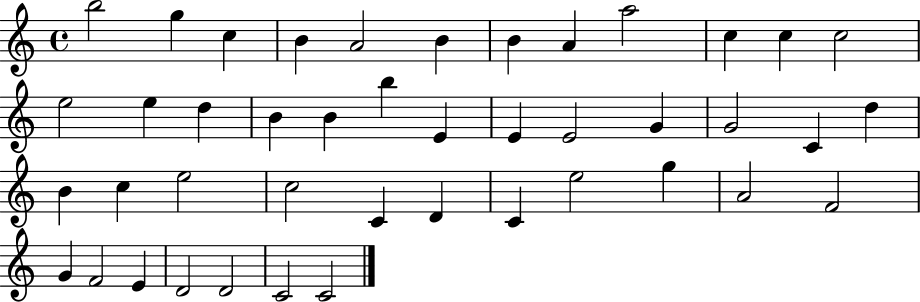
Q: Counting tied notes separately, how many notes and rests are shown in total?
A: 43